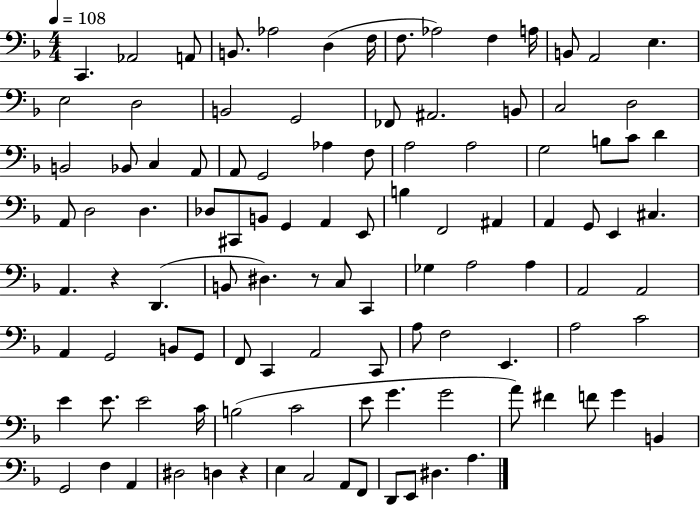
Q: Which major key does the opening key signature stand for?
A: F major